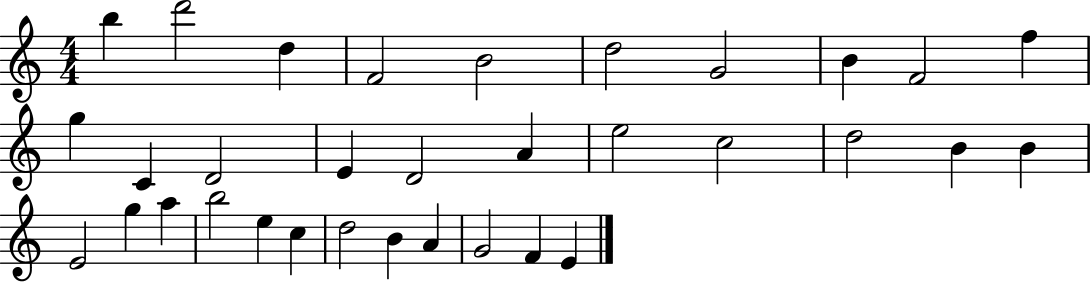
{
  \clef treble
  \numericTimeSignature
  \time 4/4
  \key c \major
  b''4 d'''2 d''4 | f'2 b'2 | d''2 g'2 | b'4 f'2 f''4 | \break g''4 c'4 d'2 | e'4 d'2 a'4 | e''2 c''2 | d''2 b'4 b'4 | \break e'2 g''4 a''4 | b''2 e''4 c''4 | d''2 b'4 a'4 | g'2 f'4 e'4 | \break \bar "|."
}